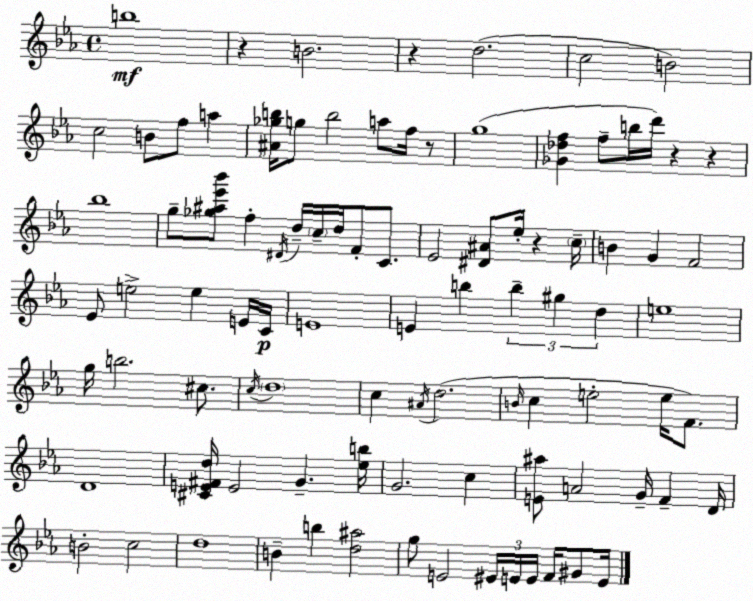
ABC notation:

X:1
T:
M:C
L:1/8
K:Eb
!mf!=b8 | z2 =B6 | z2 (d6 | c4 =B4) |
c4 =B f =a2 | [^A_g=b]/2 =g =b4 =a f/2 z | (g8 | [_G_df]2 !tenuto!f =b/2 =d'/2) z2 z2 |
b8 | !tenuto!g [_g^ae'b'] .f2 {/^D/2} !tenuto!=d/2 !tenuto!c/2 =d/2 .F C3/2 | E4 [^D^A] .e/2 z2 !tenuto!c/2 | =B2 G2 F4 |
E !accent!=e4 =e2 =E/2 !p!C/2 | =E8 | =E2 =b2 (3!tenuto!=b2 ^g2 d2 | =e8 |
g/2 =b6 ^c3/2 | {/c/2} d8 | c2 {/^A/2} (d6 | {=B/2} c2 .=e4 =e/2 F3/2) |
D8 | [^C=E^Fd]/2 =E4 !tenuto!G3 [_e=b]/2 | G6 c2 | [=E^a] =A4 !tenuto!G/2 !tenuto!F2 D/2 |
.=B4 c4 | d8 | !tenuto!=B2 =b2 [d^a]4 | g =E4 (3^E/2 =E/2 =E/2 F/2 ^G =E/2 |]